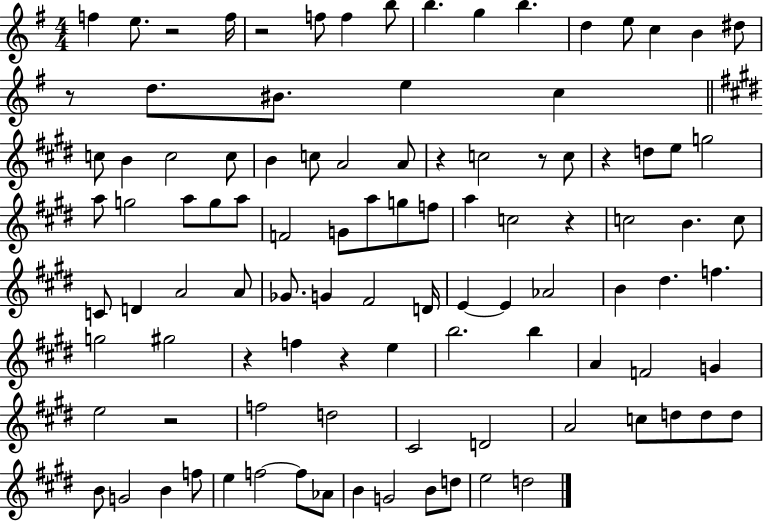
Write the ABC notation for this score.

X:1
T:
M:4/4
L:1/8
K:G
=f2 e3/2 z4 =f/2 | z4 =f =f2 b | b3 g2 b3 | d2 e c2 B2 ^d |
z d3/2 ^B3/2 e2 c2 ||
K:E
=c B2 =c4 =c | B2 =c A4 A | z2 =c4 z =c | z2 =d e =g4 |
a =g4 a =g a | =F4 =G a =g =f | a2 =c4 z2 | =c4 B3 =c |
=C =D2 A4 A | _G3/2 =G2 F4 =D/2 | E2- E2 _A4 | B2 d3 =f3 |
=g4 ^g4 | z2 =f2 z2 e2 | b6 b2 | A2 =F4 =G2 |
e4 z4 | =f4 =d4 | C4 =D4 | A4 =c =d =d =d |
B =G4 B2 =f | e2 =f4- =f _A | B2 =G4 B =d | e4 =d4 |]